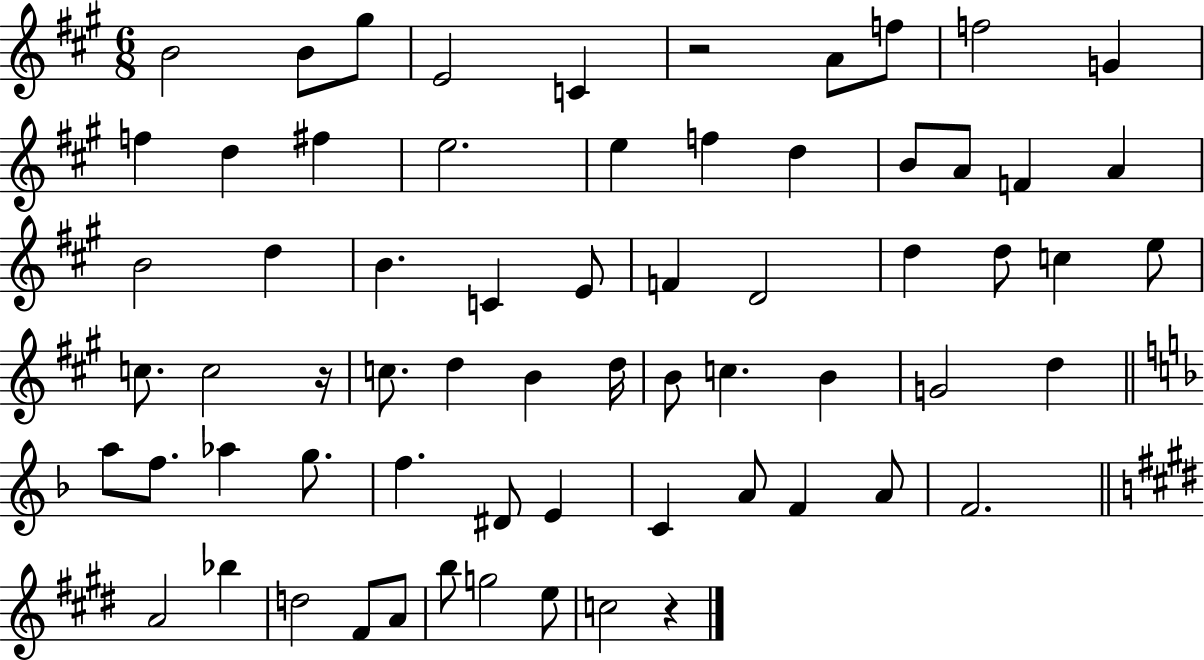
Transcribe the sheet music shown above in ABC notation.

X:1
T:
M:6/8
L:1/8
K:A
B4 B g | E4 =C2 | z4 A =f | =f4 =G2 |
=f2 d2 ^f2 | e6 | e2 =f2 d2 | B A =F2 A2 |
B4 d2 | B3 =C2 E | =F2 D4 | d2 d =c2 e |
=c3/2 =c4 z/2 | =c3/2 d2 B2 d/2 | B =c3 B2 | =G4 d2 ||
K:Dm
a f3/2 _a2 g3/2 | f3 ^D E2 | C2 A F2 A | F6 ||
K:E
A4 _b2 | =d4 F A | b =g4 e | =c4 z2 |]